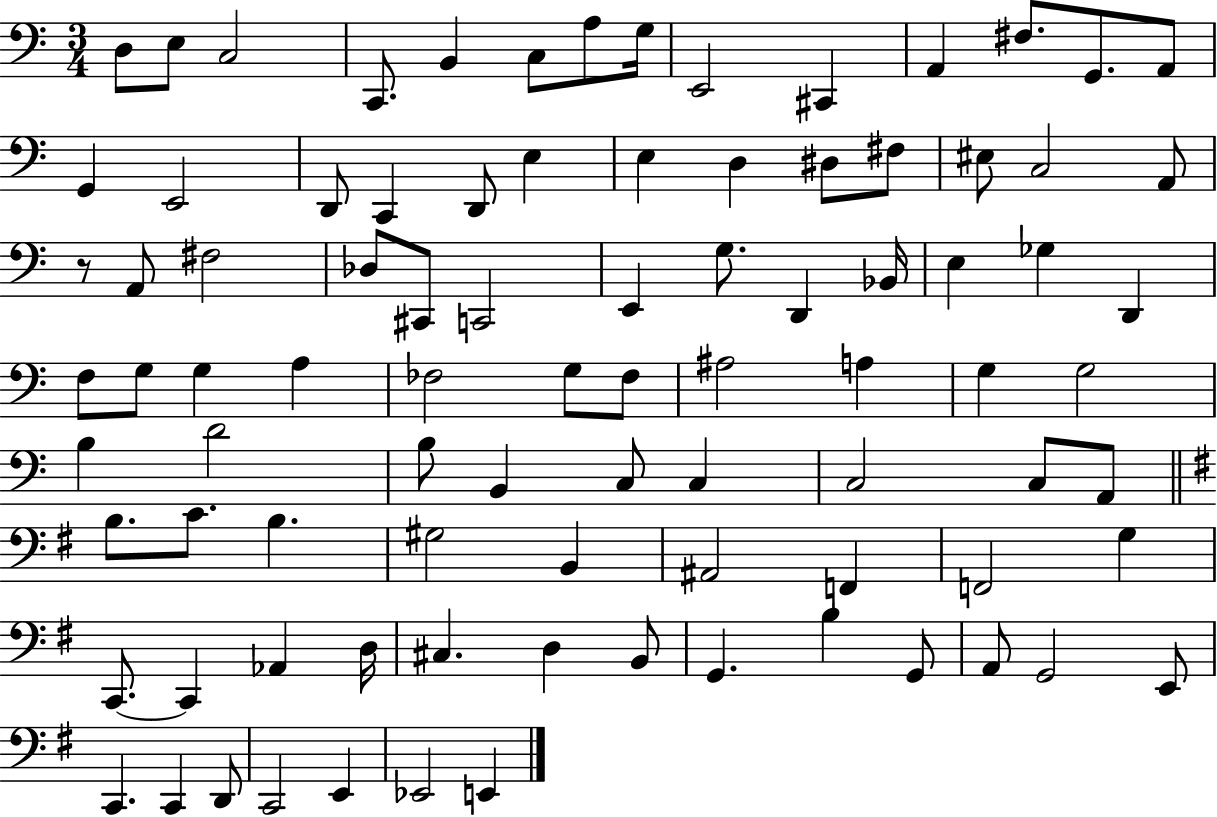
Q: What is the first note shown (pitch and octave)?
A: D3